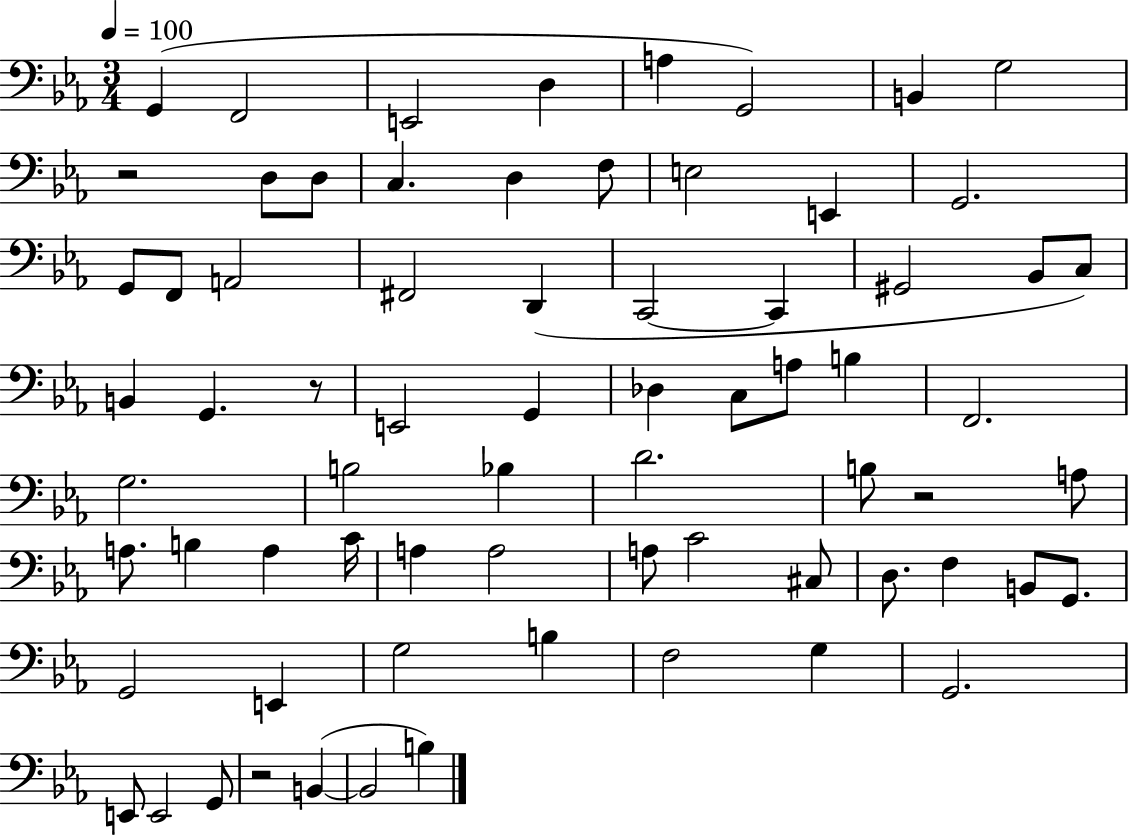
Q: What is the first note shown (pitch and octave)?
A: G2